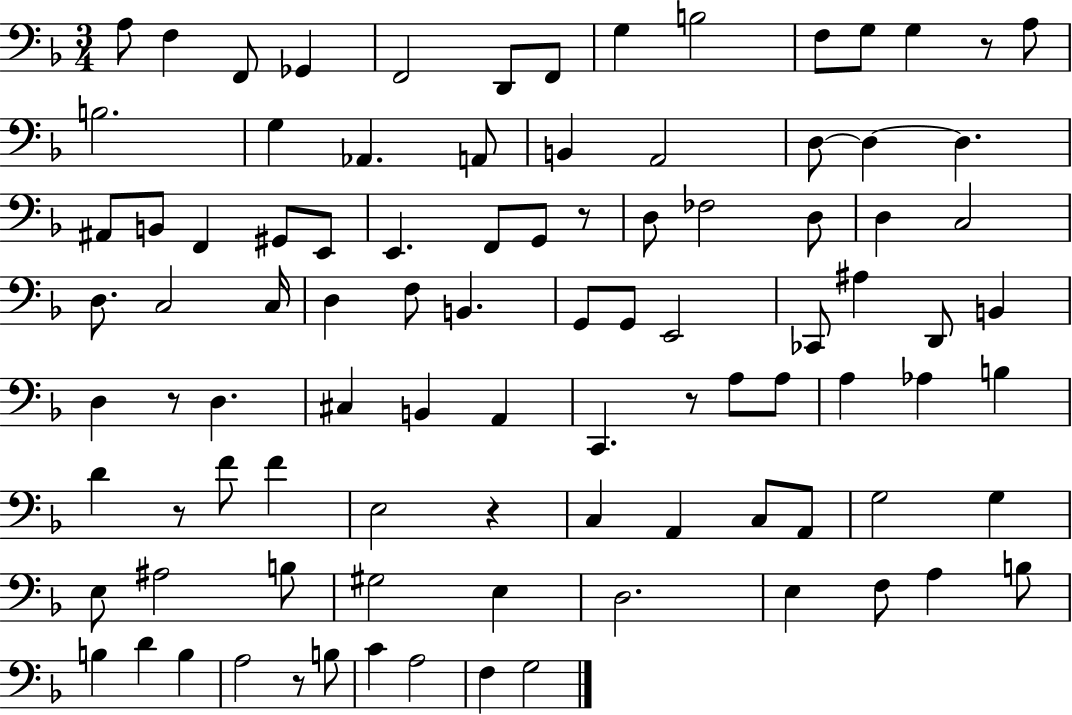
A3/e F3/q F2/e Gb2/q F2/h D2/e F2/e G3/q B3/h F3/e G3/e G3/q R/e A3/e B3/h. G3/q Ab2/q. A2/e B2/q A2/h D3/e D3/q D3/q. A#2/e B2/e F2/q G#2/e E2/e E2/q. F2/e G2/e R/e D3/e Fb3/h D3/e D3/q C3/h D3/e. C3/h C3/s D3/q F3/e B2/q. G2/e G2/e E2/h Cb2/e A#3/q D2/e B2/q D3/q R/e D3/q. C#3/q B2/q A2/q C2/q. R/e A3/e A3/e A3/q Ab3/q B3/q D4/q R/e F4/e F4/q E3/h R/q C3/q A2/q C3/e A2/e G3/h G3/q E3/e A#3/h B3/e G#3/h E3/q D3/h. E3/q F3/e A3/q B3/e B3/q D4/q B3/q A3/h R/e B3/e C4/q A3/h F3/q G3/h